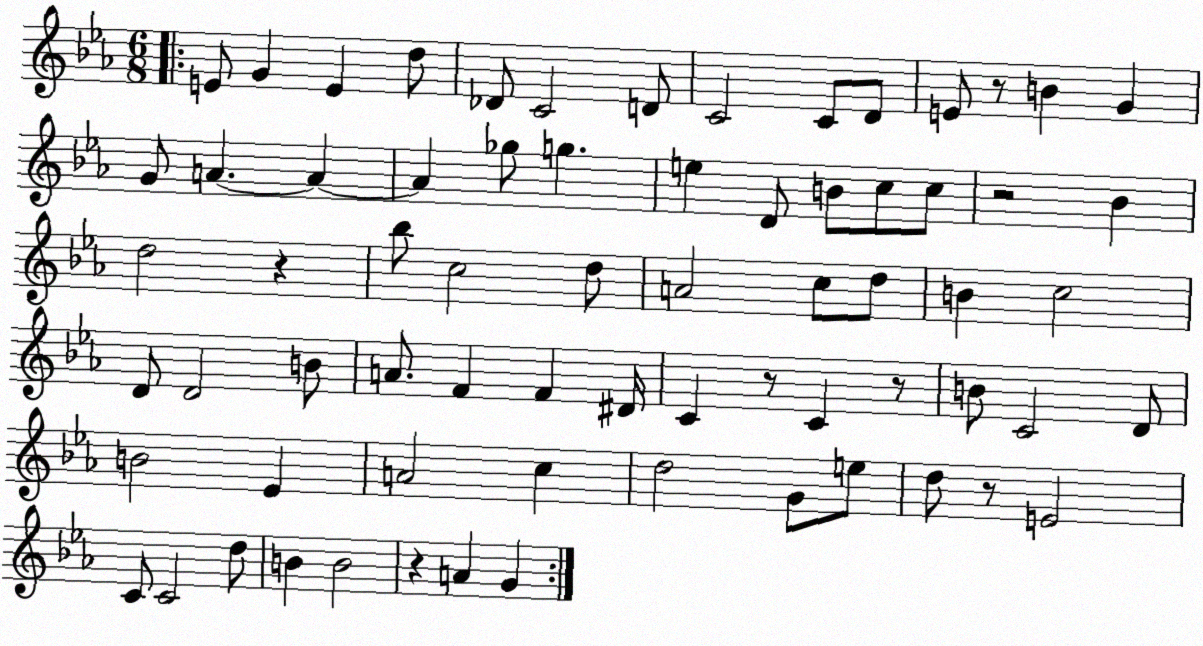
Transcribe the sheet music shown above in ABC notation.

X:1
T:
M:6/8
L:1/8
K:Eb
|: =E G2 =E2 d | _D C4 =D | C4 C D | =E z =B2 G2 |
G =A3- =A2- | =A2 _g =g3 | =e2 D =B c c | z4 B2 |
d4 z2 | b c4 d | =A4 c d | =B2 c4 |
D D4 =B | =A3/2 F2 F2 ^D/2 | C2 z C2 z | =B C4 D |
=B4 E2 | =A4 c2 | d4 G =e | d z =E4 |
C C4 d | =B2 =B4 | z2 =A2 G2 :|